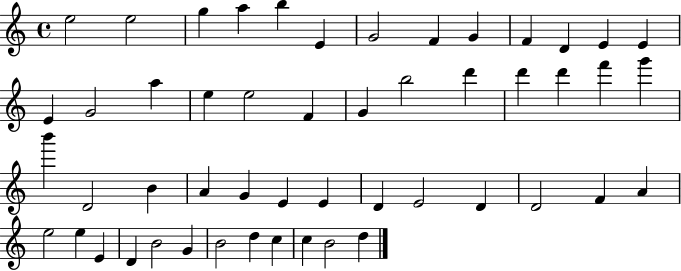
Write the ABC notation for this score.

X:1
T:
M:C
L:1/8
K:C
e4 e4 | g2 a2 b2 E2 | G4 F2 G2 | F2 D2 E2 E2 |
E2 G4 a2 | e2 e4 F2 | G2 b4 d'2 | d'2 d'2 f'2 g'2 |
b'2 D4 B2 | A2 G2 E2 E2 | D2 E4 D2 | D4 F2 A2 |
e4 e2 E2 | D2 B4 G2 | B4 d2 c2 | c2 B4 d2 |]